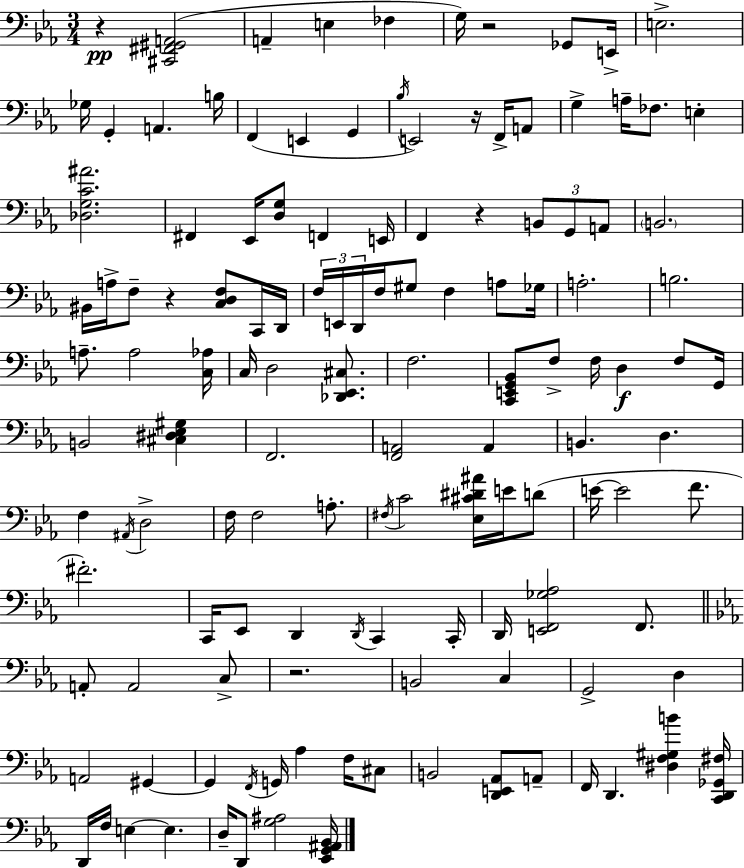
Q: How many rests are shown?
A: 6